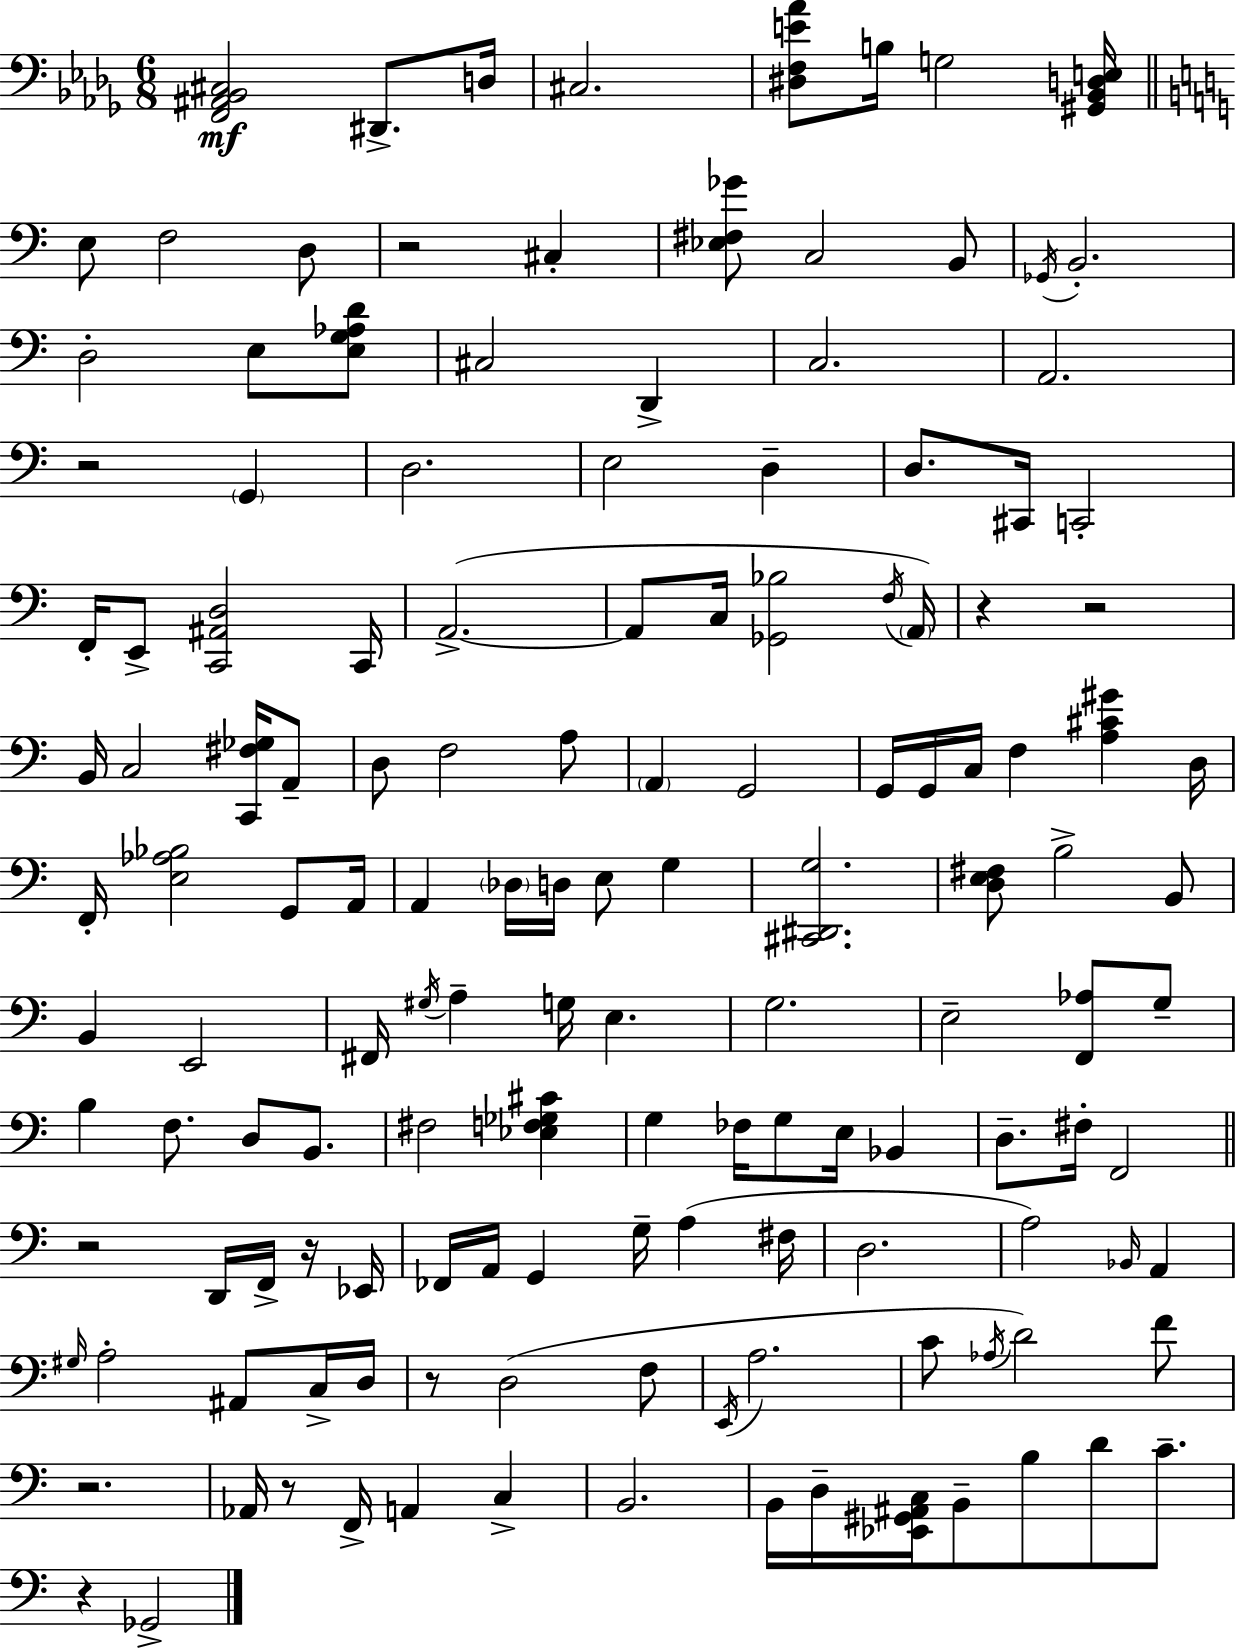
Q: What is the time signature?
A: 6/8